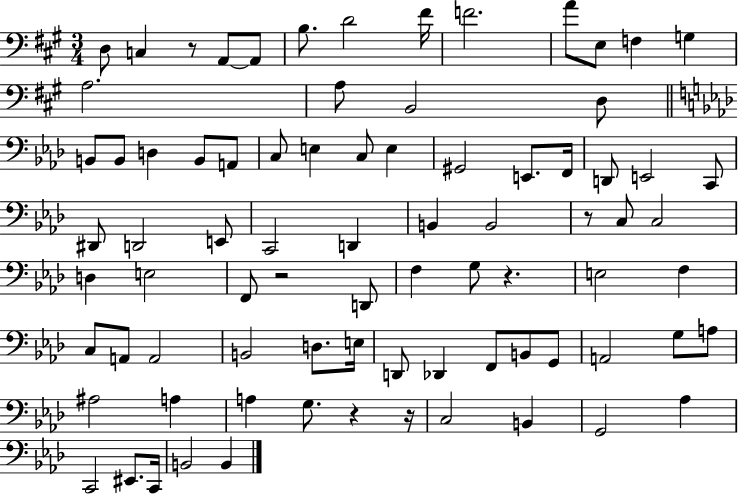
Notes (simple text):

D3/e C3/q R/e A2/e A2/e B3/e. D4/h F#4/s F4/h. A4/e E3/e F3/q G3/q A3/h. A3/e B2/h D3/e B2/e B2/e D3/q B2/e A2/e C3/e E3/q C3/e E3/q G#2/h E2/e. F2/s D2/e E2/h C2/e D#2/e D2/h E2/e C2/h D2/q B2/q B2/h R/e C3/e C3/h D3/q E3/h F2/e R/h D2/e F3/q G3/e R/q. E3/h F3/q C3/e A2/e A2/h B2/h D3/e. E3/s D2/e Db2/q F2/e B2/e G2/e A2/h G3/e A3/e A#3/h A3/q A3/q G3/e. R/q R/s C3/h B2/q G2/h Ab3/q C2/h E#2/e. C2/s B2/h B2/q